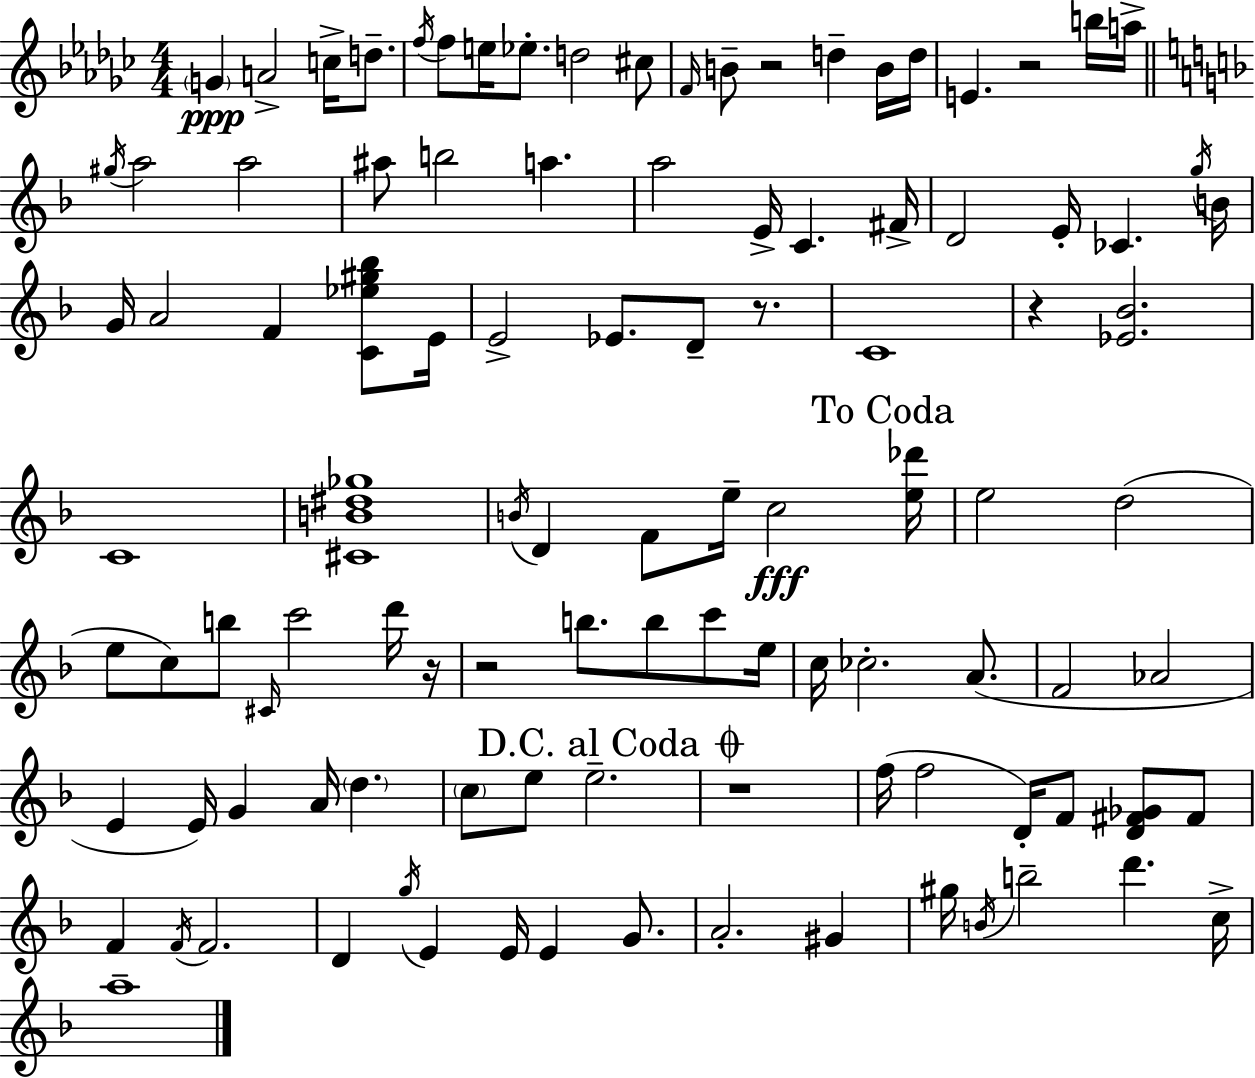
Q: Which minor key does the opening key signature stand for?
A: Eb minor